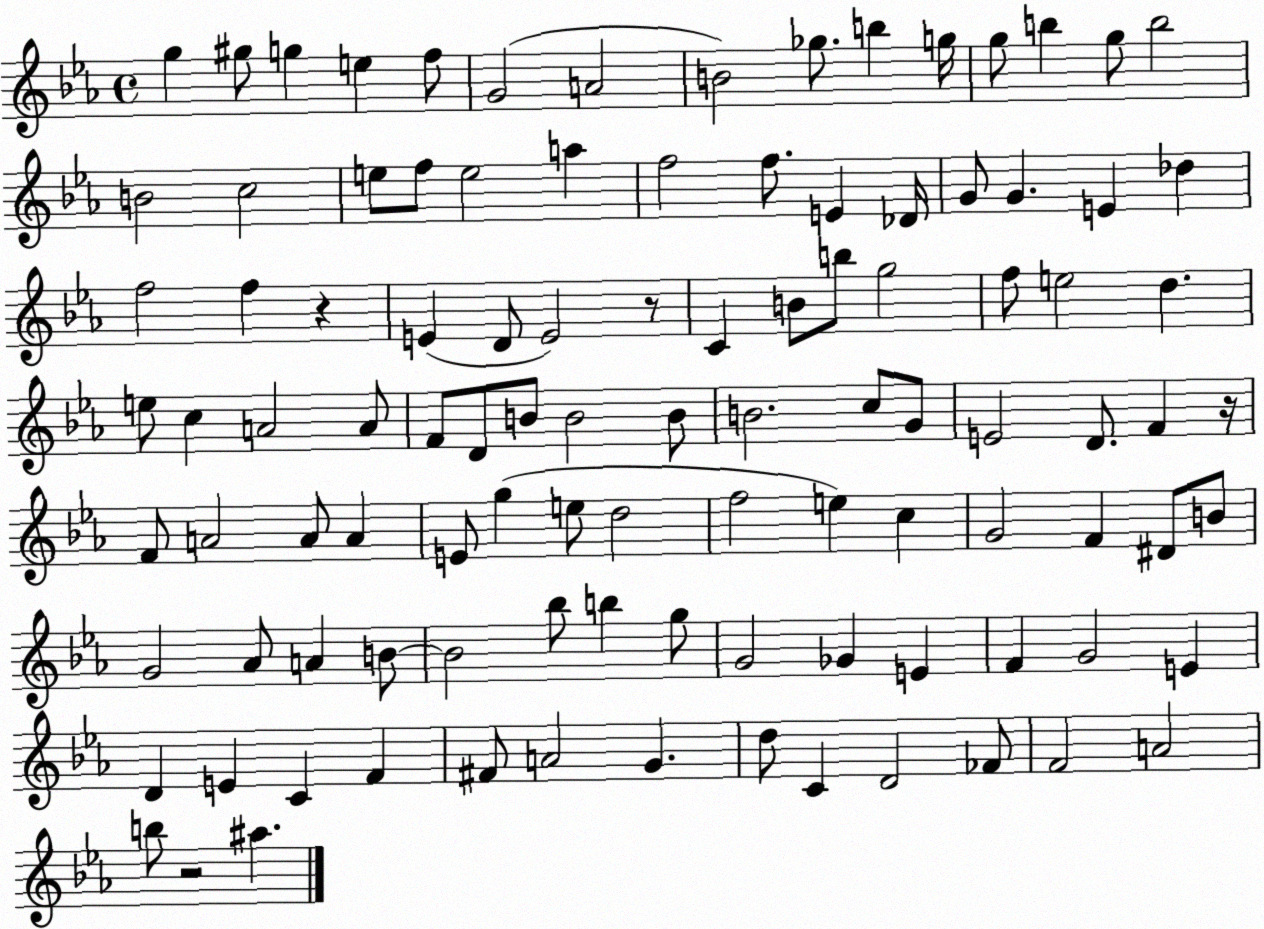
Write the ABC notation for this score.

X:1
T:
M:C
L:1/8
K:Eb
g2 ^g =g2 =e2 f | (G4 =A4 | =B4) _g3/2 =b2 =g/2 | g =b2 g =b4 |
=B4 c4 | =e f =e4 =a2 | f4 f3/2 =E2 _D/2 | G G3 =E2 _d2 |
f4 f2 z2 | (=E2 D =E4) z | C2 =B =b g4 | f =e4 d3 |
=e c2 =A4 =A | F D =B =B4 =B | =B6 c G | =E4 D3/2 F2 z/2 |
F =A4 =A =A2 | =E (g2 =e d4 | f4 =e2) c2 | G4 F2 ^D =B |
G4 A =A2 =B- | =B4 _b =b2 g | G4 _G2 =E2 | F2 G4 =E2 |
D2 =E2 C2 F2 | ^F =A4 G3 | d C2 D4 _F | F4 =A4 |
=b z4 ^a3 |]